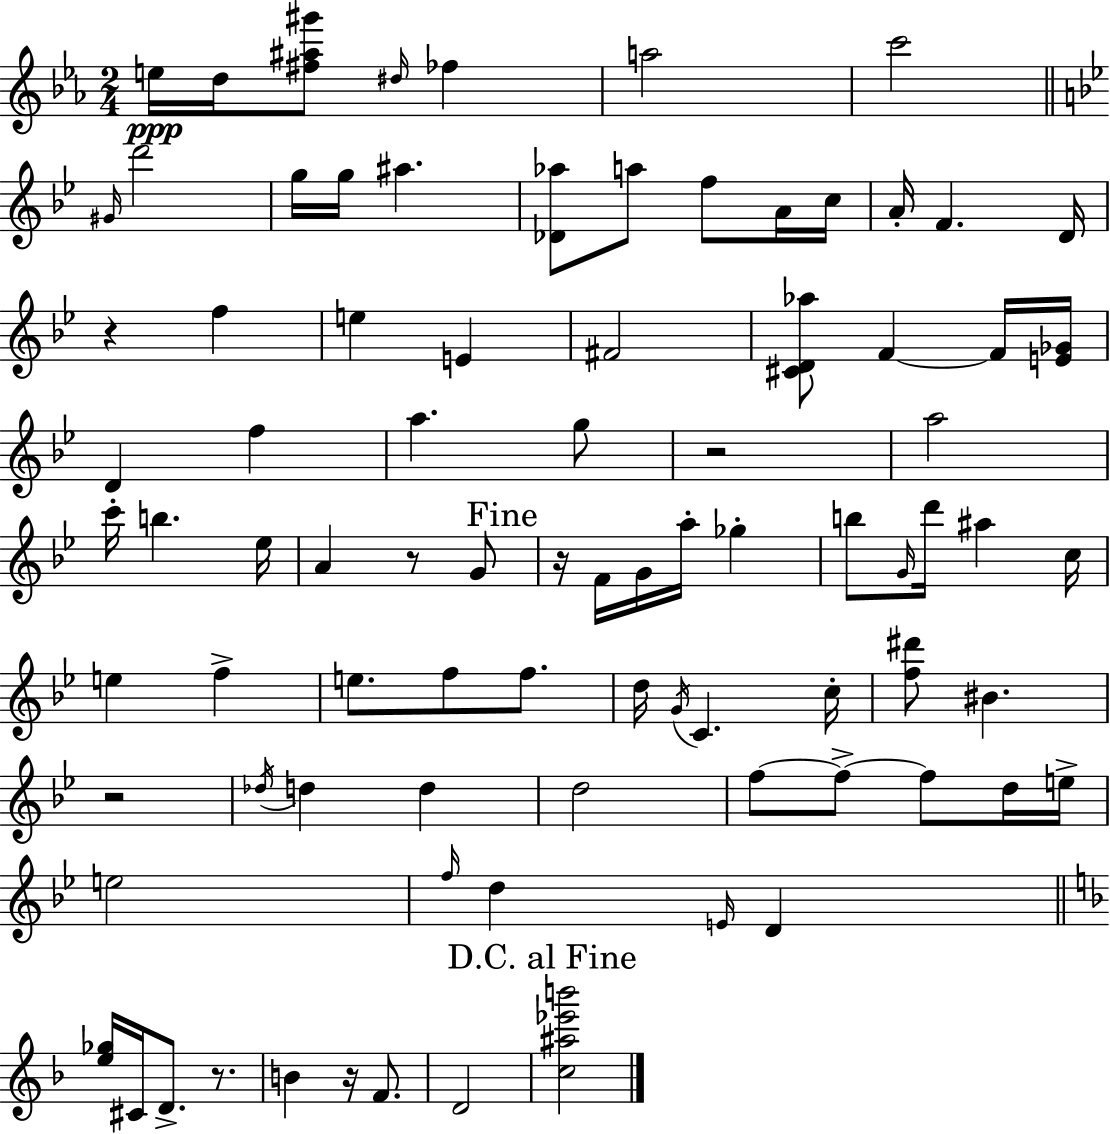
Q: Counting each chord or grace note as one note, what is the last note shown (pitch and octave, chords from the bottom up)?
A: [C5,A#5,Eb6,B6]